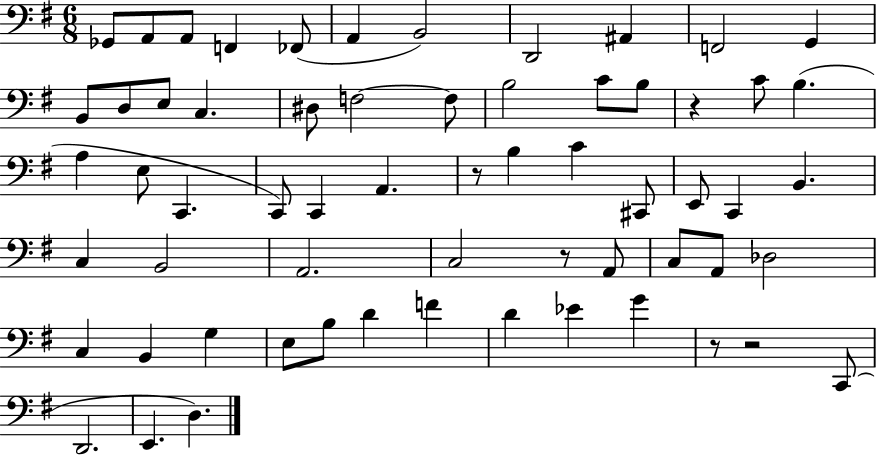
X:1
T:
M:6/8
L:1/8
K:G clef=bass
_G,, A,, A,, =F,,2 (_F,, | A,,2 B,,4) | D,,4 ^A,,2 | =F,,4 G,,2 |
B,, D, E, C,3 | ^D, =F,4- =F, | B,4 C B, | z2 C (B,3 |
A,2 E, C,,3 | C,,) C,,2 A,,3 | z B,2 C2 ^C,, | E,, C,,2 B,,3 |
C,2 B,,4 | A,,6 | C,4 z A,, | C, A,, _D,4 |
C,2 B,,2 G,2 | E, B, D2 =F2 | D2 _E2 G2 | z z4 (C,, |
D,,6 | E,,3 D,3) |]